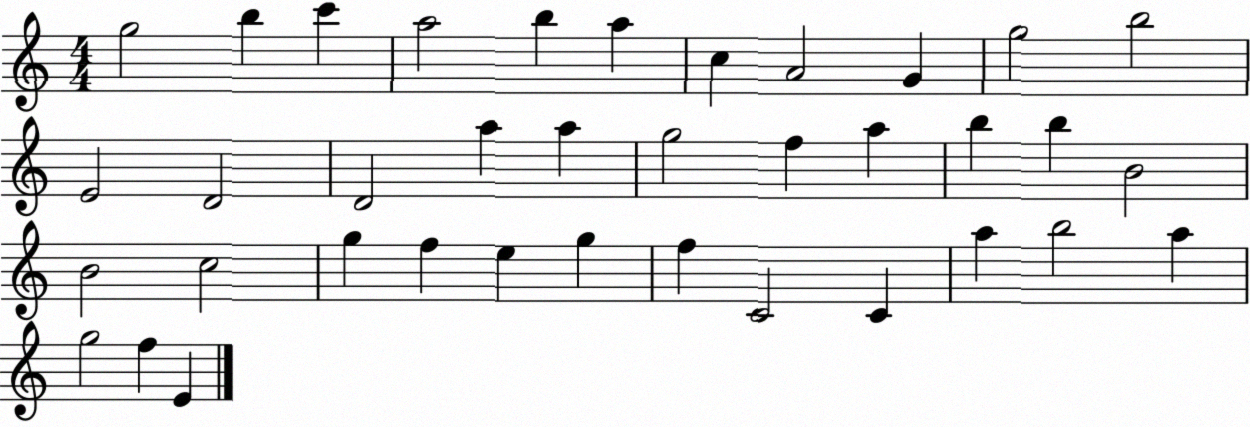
X:1
T:
M:4/4
L:1/8
K:C
g4 b2 c'2 | a4 b2 a2 | c2 A4 G2 | g4 b4 |
E4 D4 | D4 a2 a2 | g4 f2 a2 | b2 b2 B4 |
B4 c4 | g2 f2 e2 g2 | f2 C4 C2 | a2 b4 a2 |
g4 f2 E2 |]